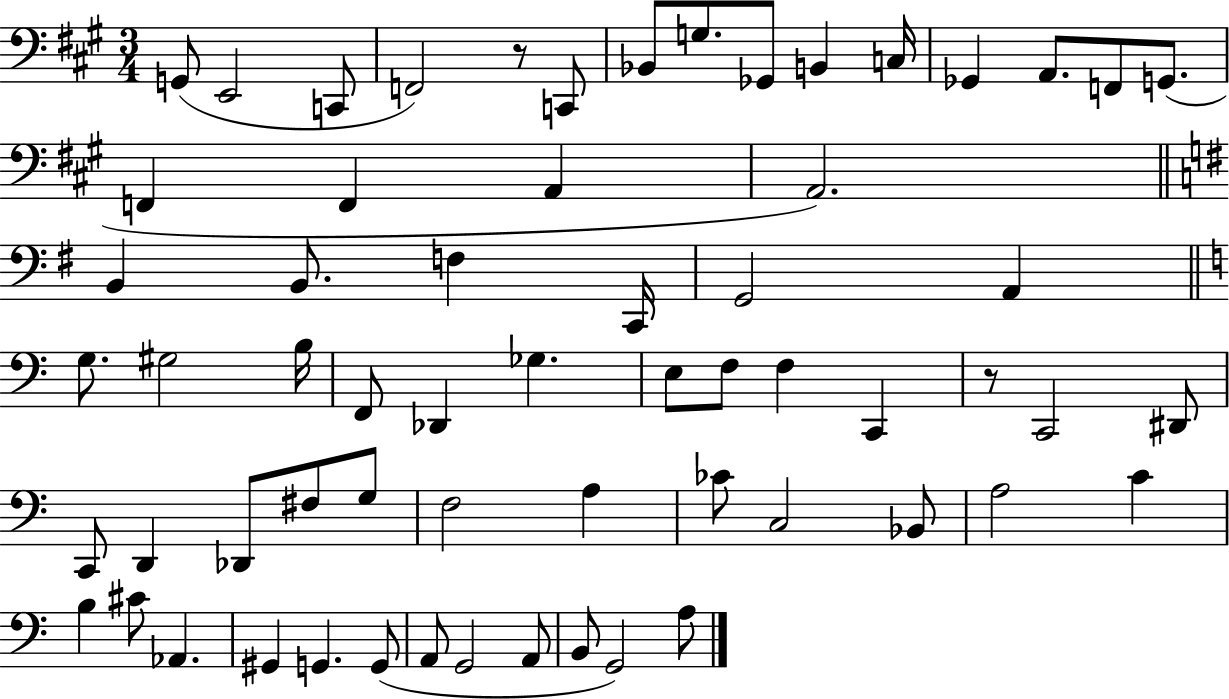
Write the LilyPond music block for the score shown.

{
  \clef bass
  \numericTimeSignature
  \time 3/4
  \key a \major
  g,8( e,2 c,8 | f,2) r8 c,8 | bes,8 g8. ges,8 b,4 c16 | ges,4 a,8. f,8 g,8.( | \break f,4 f,4 a,4 | a,2.) | \bar "||" \break \key g \major b,4 b,8. f4 c,16 | g,2 a,4 | \bar "||" \break \key c \major g8. gis2 b16 | f,8 des,4 ges4. | e8 f8 f4 c,4 | r8 c,2 dis,8 | \break c,8 d,4 des,8 fis8 g8 | f2 a4 | ces'8 c2 bes,8 | a2 c'4 | \break b4 cis'8 aes,4. | gis,4 g,4. g,8( | a,8 g,2 a,8 | b,8 g,2) a8 | \break \bar "|."
}